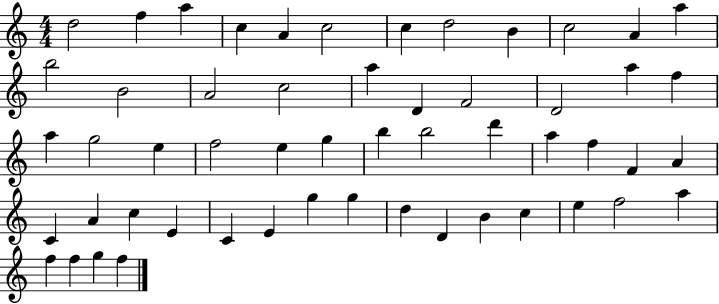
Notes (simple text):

D5/h F5/q A5/q C5/q A4/q C5/h C5/q D5/h B4/q C5/h A4/q A5/q B5/h B4/h A4/h C5/h A5/q D4/q F4/h D4/h A5/q F5/q A5/q G5/h E5/q F5/h E5/q G5/q B5/q B5/h D6/q A5/q F5/q F4/q A4/q C4/q A4/q C5/q E4/q C4/q E4/q G5/q G5/q D5/q D4/q B4/q C5/q E5/q F5/h A5/q F5/q F5/q G5/q F5/q